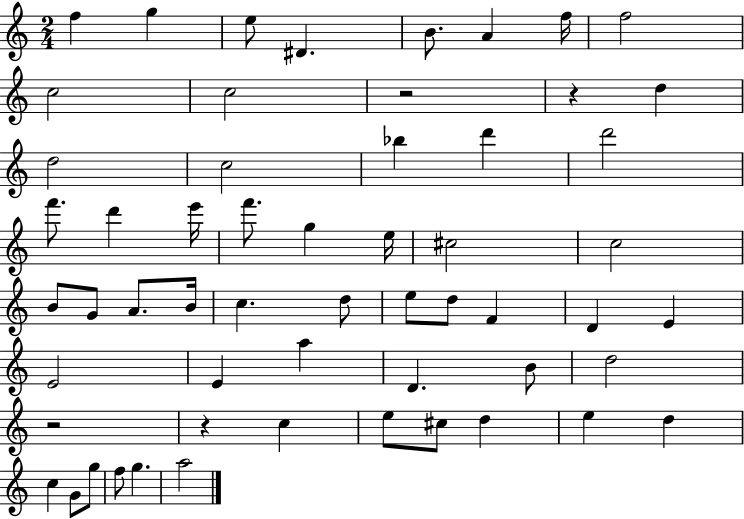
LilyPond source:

{
  \clef treble
  \numericTimeSignature
  \time 2/4
  \key c \major
  f''4 g''4 | e''8 dis'4. | b'8. a'4 f''16 | f''2 | \break c''2 | c''2 | r2 | r4 d''4 | \break d''2 | c''2 | bes''4 d'''4 | d'''2 | \break f'''8. d'''4 e'''16 | f'''8. g''4 e''16 | cis''2 | c''2 | \break b'8 g'8 a'8. b'16 | c''4. d''8 | e''8 d''8 f'4 | d'4 e'4 | \break e'2 | e'4 a''4 | d'4. b'8 | d''2 | \break r2 | r4 c''4 | e''8 cis''8 d''4 | e''4 d''4 | \break c''4 g'8 g''8 | f''8 g''4. | a''2 | \bar "|."
}